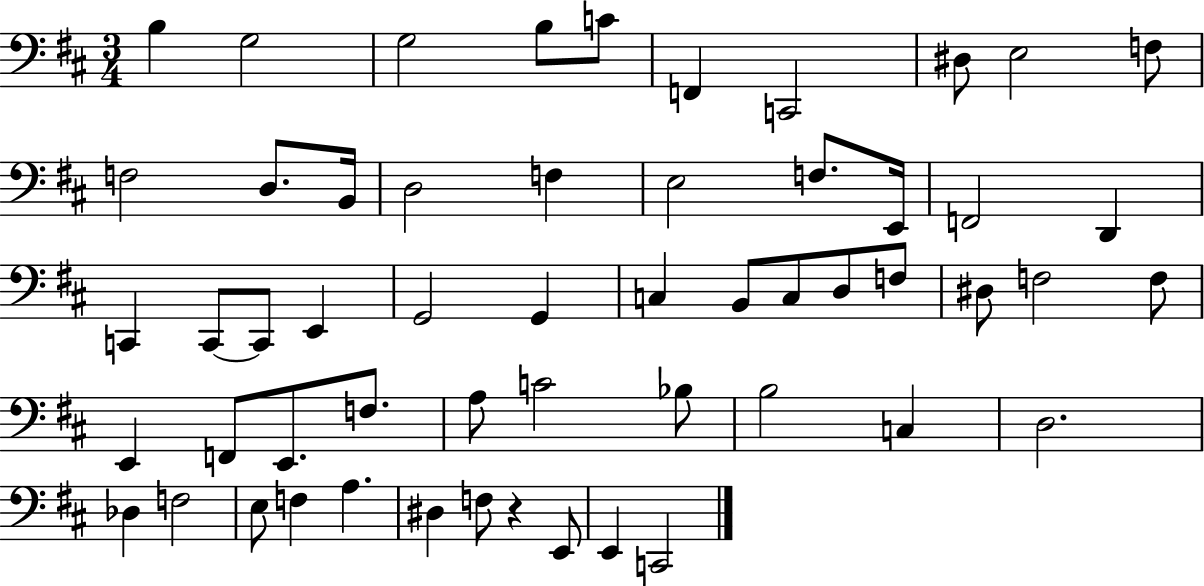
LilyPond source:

{
  \clef bass
  \numericTimeSignature
  \time 3/4
  \key d \major
  b4 g2 | g2 b8 c'8 | f,4 c,2 | dis8 e2 f8 | \break f2 d8. b,16 | d2 f4 | e2 f8. e,16 | f,2 d,4 | \break c,4 c,8~ c,8 e,4 | g,2 g,4 | c4 b,8 c8 d8 f8 | dis8 f2 f8 | \break e,4 f,8 e,8. f8. | a8 c'2 bes8 | b2 c4 | d2. | \break des4 f2 | e8 f4 a4. | dis4 f8 r4 e,8 | e,4 c,2 | \break \bar "|."
}